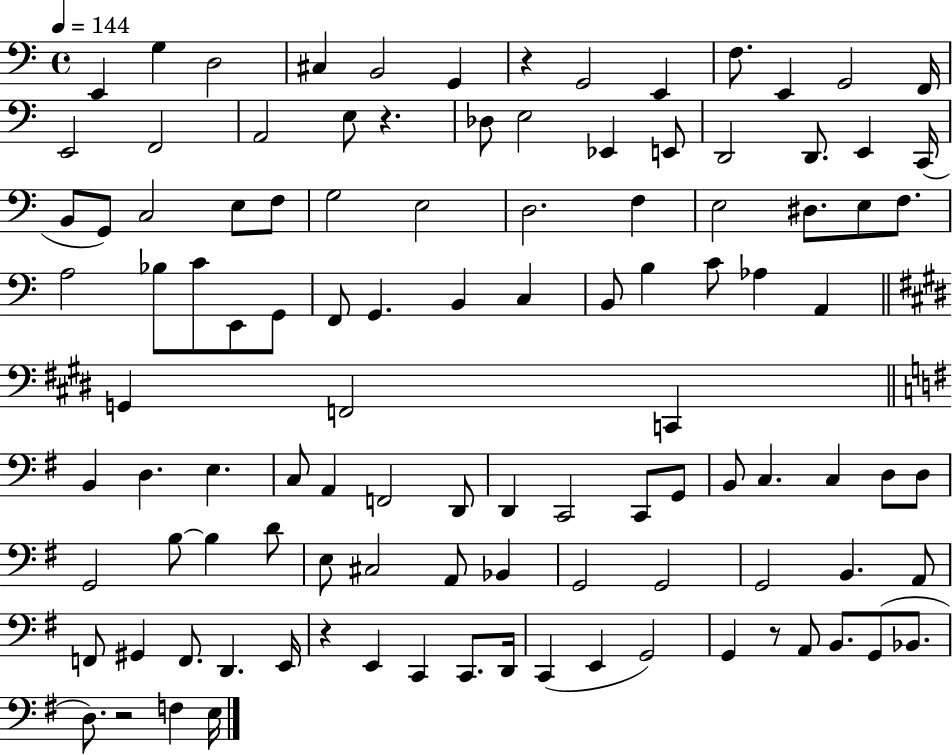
E2/q G3/q D3/h C#3/q B2/h G2/q R/q G2/h E2/q F3/e. E2/q G2/h F2/s E2/h F2/h A2/h E3/e R/q. Db3/e E3/h Eb2/q E2/e D2/h D2/e. E2/q C2/s B2/e G2/e C3/h E3/e F3/e G3/h E3/h D3/h. F3/q E3/h D#3/e. E3/e F3/e. A3/h Bb3/e C4/e E2/e G2/e F2/e G2/q. B2/q C3/q B2/e B3/q C4/e Ab3/q A2/q G2/q F2/h C2/q B2/q D3/q. E3/q. C3/e A2/q F2/h D2/e D2/q C2/h C2/e G2/e B2/e C3/q. C3/q D3/e D3/e G2/h B3/e B3/q D4/e E3/e C#3/h A2/e Bb2/q G2/h G2/h G2/h B2/q. A2/e F2/e G#2/q F2/e. D2/q. E2/s R/q E2/q C2/q C2/e. D2/s C2/q E2/q G2/h G2/q R/e A2/e B2/e. G2/e Bb2/e. D3/e. R/h F3/q E3/s